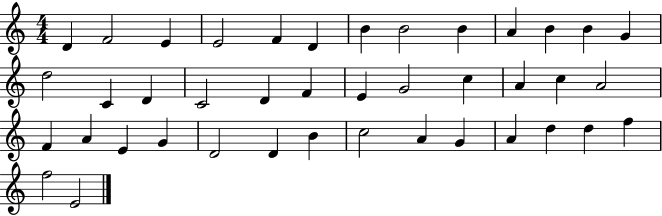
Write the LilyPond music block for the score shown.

{
  \clef treble
  \numericTimeSignature
  \time 4/4
  \key c \major
  d'4 f'2 e'4 | e'2 f'4 d'4 | b'4 b'2 b'4 | a'4 b'4 b'4 g'4 | \break d''2 c'4 d'4 | c'2 d'4 f'4 | e'4 g'2 c''4 | a'4 c''4 a'2 | \break f'4 a'4 e'4 g'4 | d'2 d'4 b'4 | c''2 a'4 g'4 | a'4 d''4 d''4 f''4 | \break f''2 e'2 | \bar "|."
}